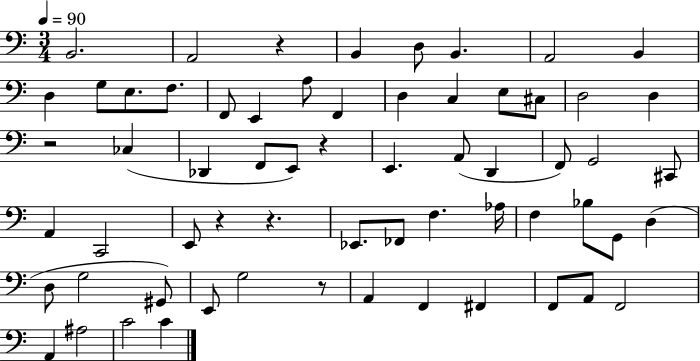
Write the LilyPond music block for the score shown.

{
  \clef bass
  \numericTimeSignature
  \time 3/4
  \key c \major
  \tempo 4 = 90
  b,2. | a,2 r4 | b,4 d8 b,4. | a,2 b,4 | \break d4 g8 e8. f8. | f,8 e,4 a8 f,4 | d4 c4 e8 cis8 | d2 d4 | \break r2 ces4( | des,4 f,8 e,8) r4 | e,4. a,8( d,4 | f,8) g,2 cis,8 | \break a,4 c,2 | e,8 r4 r4. | ees,8. fes,8 f4. aes16 | f4 bes8 g,8 d4( | \break d8 g2 gis,8) | e,8 g2 r8 | a,4 f,4 fis,4 | f,8 a,8 f,2 | \break a,4 ais2 | c'2 c'4 | \bar "|."
}